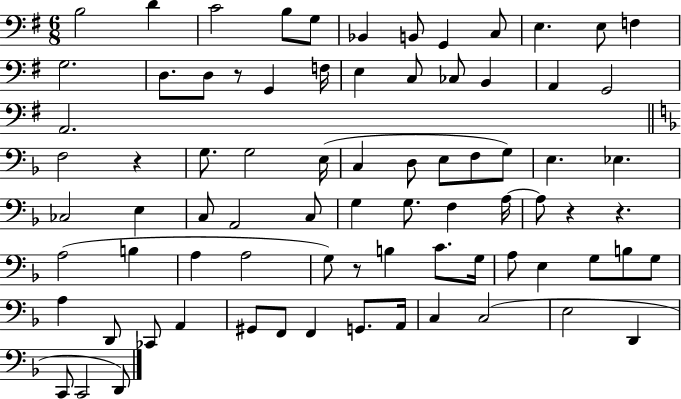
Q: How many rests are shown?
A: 5